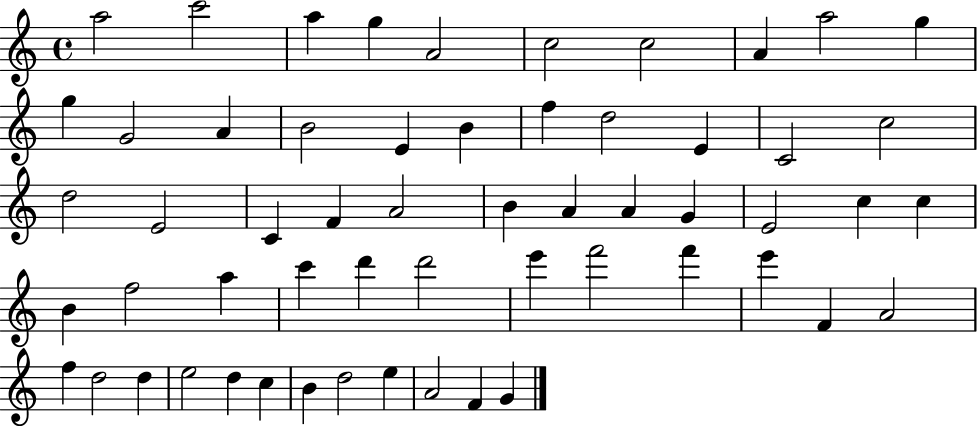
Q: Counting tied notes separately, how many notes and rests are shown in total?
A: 57